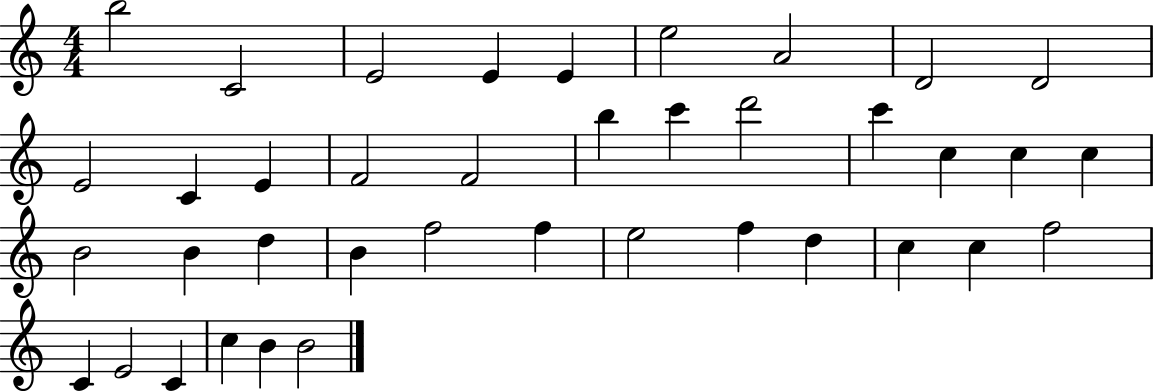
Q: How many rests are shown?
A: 0